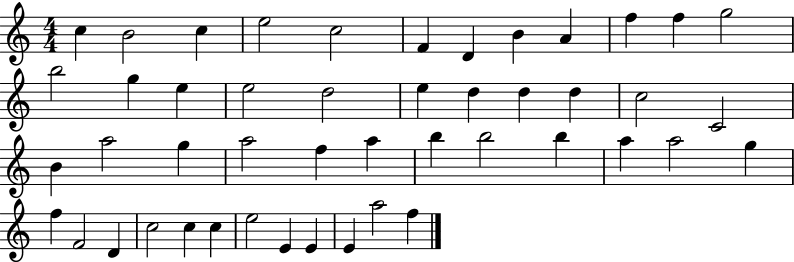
C5/q B4/h C5/q E5/h C5/h F4/q D4/q B4/q A4/q F5/q F5/q G5/h B5/h G5/q E5/q E5/h D5/h E5/q D5/q D5/q D5/q C5/h C4/h B4/q A5/h G5/q A5/h F5/q A5/q B5/q B5/h B5/q A5/q A5/h G5/q F5/q F4/h D4/q C5/h C5/q C5/q E5/h E4/q E4/q E4/q A5/h F5/q